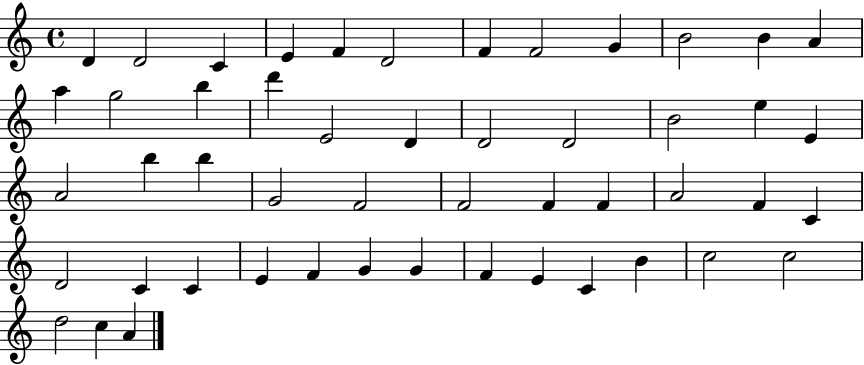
X:1
T:
M:C
L:1/8
K:C
D2 D4 C2 | E2 F2 D4 | F2 F4 G2 | B4 B2 A2 |
a2 g4 b2 | d'2 E4 D2 | D4 D4 | B4 e2 E2 |
A4 b2 b2 | G4 F4 | F4 F2 F2 | A4 F2 C2 |
D4 C2 C2 | E2 F2 G2 G2 | F2 E2 C2 B2 | c4 c4 |
d4 c2 A2 |]